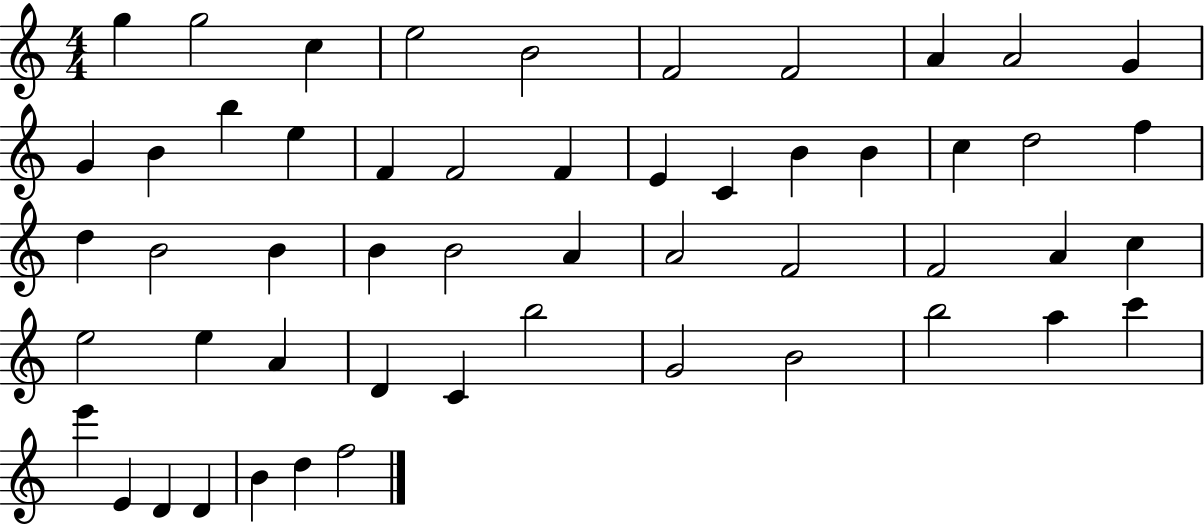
{
  \clef treble
  \numericTimeSignature
  \time 4/4
  \key c \major
  g''4 g''2 c''4 | e''2 b'2 | f'2 f'2 | a'4 a'2 g'4 | \break g'4 b'4 b''4 e''4 | f'4 f'2 f'4 | e'4 c'4 b'4 b'4 | c''4 d''2 f''4 | \break d''4 b'2 b'4 | b'4 b'2 a'4 | a'2 f'2 | f'2 a'4 c''4 | \break e''2 e''4 a'4 | d'4 c'4 b''2 | g'2 b'2 | b''2 a''4 c'''4 | \break e'''4 e'4 d'4 d'4 | b'4 d''4 f''2 | \bar "|."
}